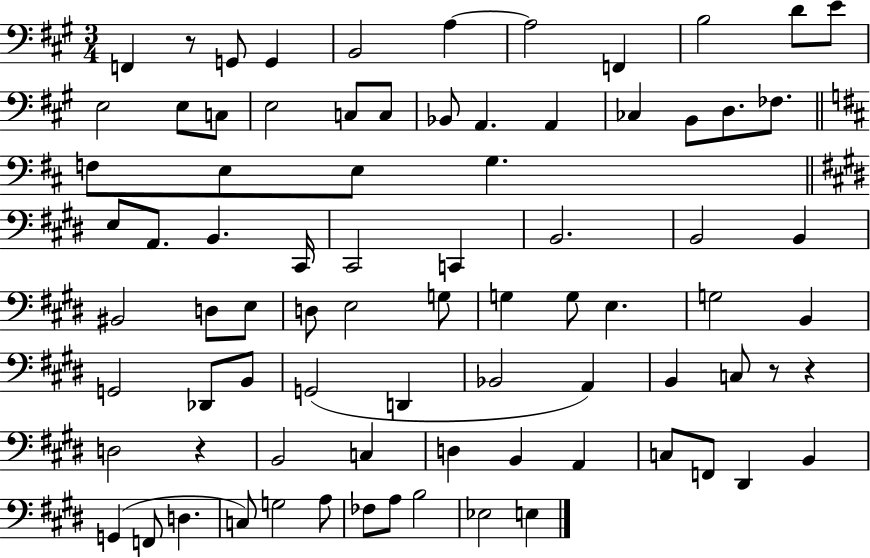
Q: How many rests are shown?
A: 4